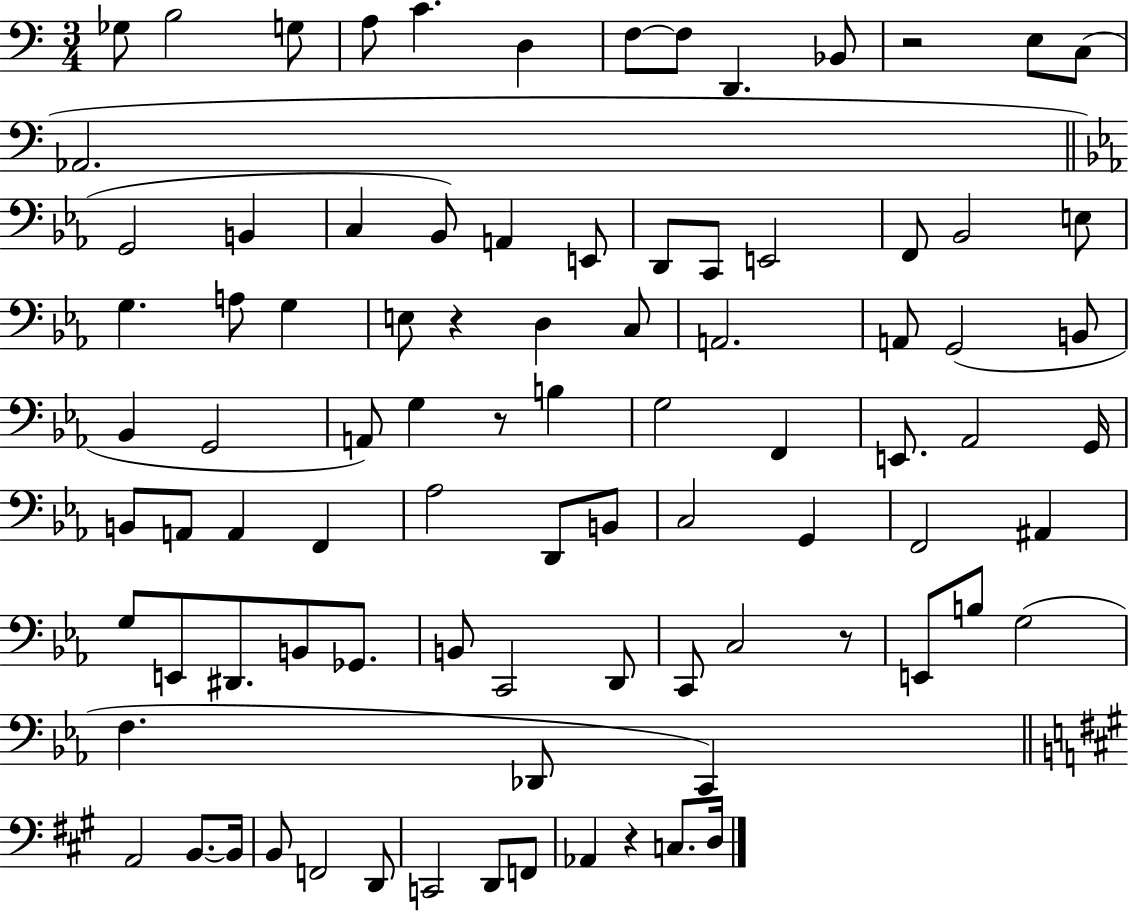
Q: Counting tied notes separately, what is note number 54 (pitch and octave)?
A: G2